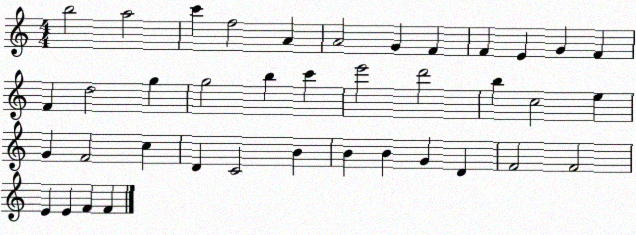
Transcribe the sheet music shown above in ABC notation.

X:1
T:
M:4/4
L:1/8
K:C
b4 a4 | c'2 f4 A2 | A4 G2 F2 | F2 E2 G2 F2 |
F2 d4 g2 | g4 b2 c'2 | e'4 d'4 | b2 c4 e2 |
G2 F4 c2 | D2 C4 B2 | B2 B2 G2 D2 | F4 F4 |
E2 E2 F2 F2 |]